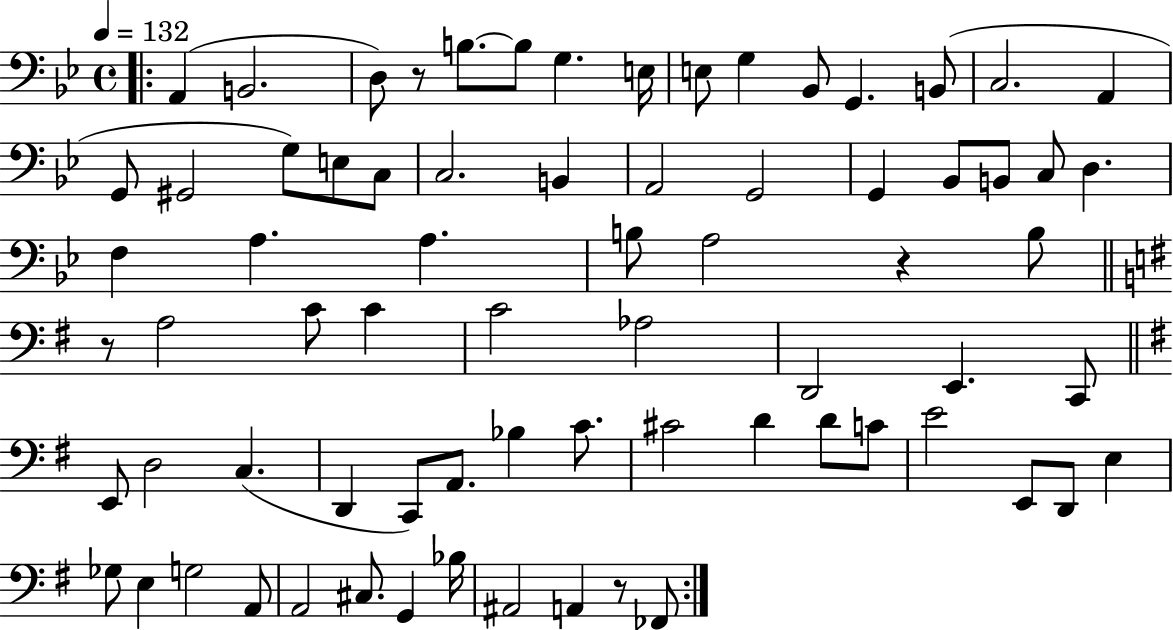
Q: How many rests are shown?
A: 4